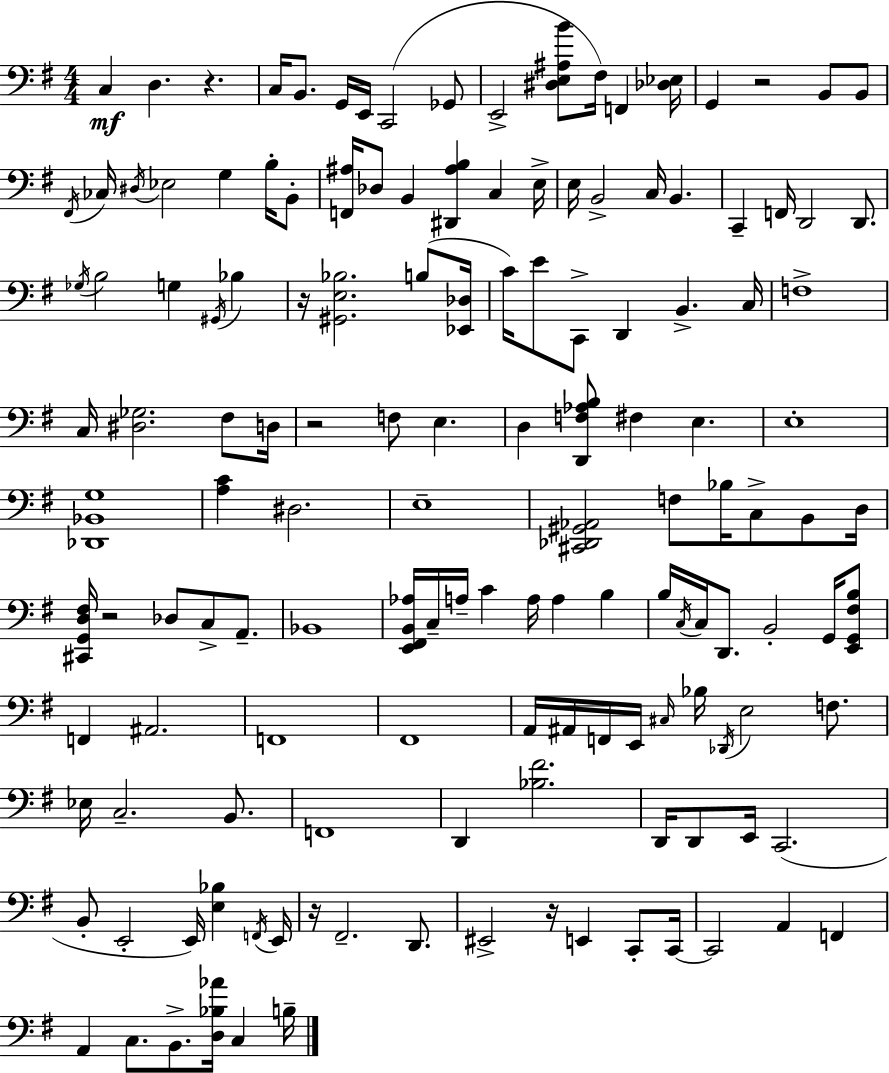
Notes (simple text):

C3/q D3/q. R/q. C3/s B2/e. G2/s E2/s C2/h Gb2/e E2/h [D#3,E3,A#3,B4]/e F#3/s F2/q [Db3,Eb3]/s G2/q R/h B2/e B2/e {F#2/s} Cb3/s {D#3/s} Eb3/h G3/q B3/s B2/e [F2,A#3]/s Db3/e B2/q [D#2,A#3,B3]/q C3/q E3/s E3/s B2/h C3/s B2/q. C2/q F2/s D2/h D2/e. {Gb3/s} B3/h G3/q {G#2/s} Bb3/q R/s [G#2,E3,Bb3]/h. B3/e [Eb2,Db3]/s C4/s E4/e C2/e D2/q B2/q. C3/s F3/w C3/s [D#3,Gb3]/h. F#3/e D3/s R/h F3/e E3/q. D3/q [D2,F3,Ab3,B3]/e F#3/q E3/q. E3/w [Db2,Bb2,G3]/w [A3,C4]/q D#3/h. E3/w [C#2,Db2,G#2,Ab2]/h F3/e Bb3/s C3/e B2/e D3/s [C#2,G2,D3,F#3]/s R/h Db3/e C3/e A2/e. Bb2/w [E2,F#2,B2,Ab3]/s C3/s A3/s C4/q A3/s A3/q B3/q B3/s {C3/s} C3/s D2/e. B2/h G2/s [E2,G2,F#3,B3]/e F2/q A#2/h. F2/w F#2/w A2/s A#2/s F2/s E2/s {C#3/s} Bb3/s {Db2/s} E3/h F3/e. Eb3/s C3/h. B2/e. F2/w D2/q [Bb3,F#4]/h. D2/s D2/e E2/s C2/h. B2/e E2/h E2/s [E3,Bb3]/q {F2/s} E2/s R/s F#2/h. D2/e. E#2/h R/s E2/q C2/e C2/s C2/h A2/q F2/q A2/q C3/e. B2/e. [D3,Bb3,Ab4]/s C3/q B3/s